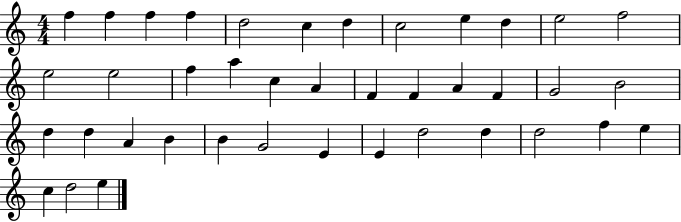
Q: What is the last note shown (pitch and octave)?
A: E5